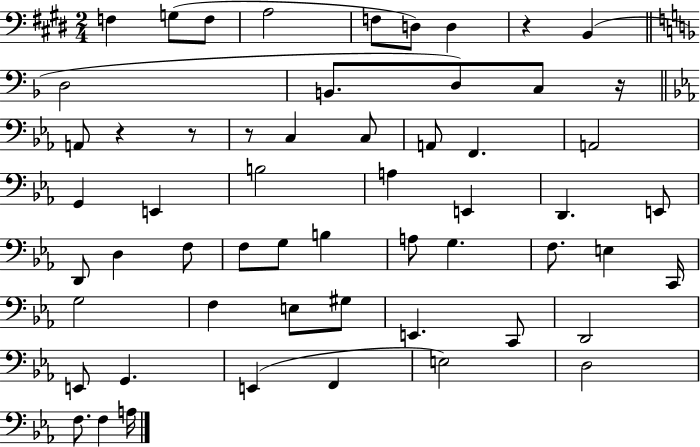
F3/q G3/e F3/e A3/h F3/e D3/e D3/q R/q B2/q D3/h B2/e. D3/e C3/e R/s A2/e R/q R/e R/e C3/q C3/e A2/e F2/q. A2/h G2/q E2/q B3/h A3/q E2/q D2/q. E2/e D2/e D3/q F3/e F3/e G3/e B3/q A3/e G3/q. F3/e. E3/q C2/s G3/h F3/q E3/e G#3/e E2/q. C2/e D2/h E2/e G2/q. E2/q F2/q E3/h D3/h F3/e. F3/q A3/s